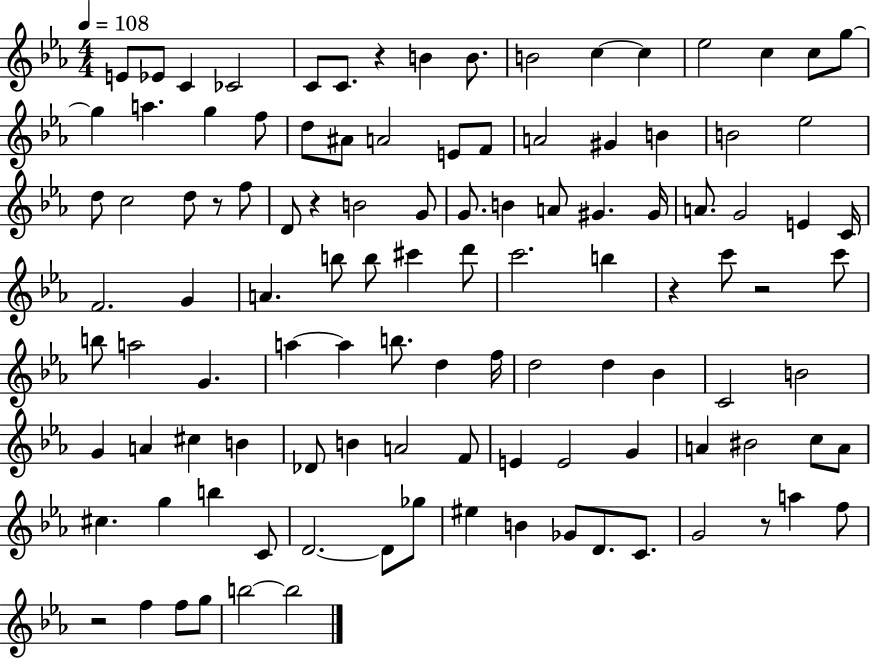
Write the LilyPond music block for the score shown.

{
  \clef treble
  \numericTimeSignature
  \time 4/4
  \key ees \major
  \tempo 4 = 108
  e'8 ees'8 c'4 ces'2 | c'8 c'8. r4 b'4 b'8. | b'2 c''4~ c''4 | ees''2 c''4 c''8 g''8~ | \break g''4 a''4. g''4 f''8 | d''8 ais'8 a'2 e'8 f'8 | a'2 gis'4 b'4 | b'2 ees''2 | \break d''8 c''2 d''8 r8 f''8 | d'8 r4 b'2 g'8 | g'8. b'4 a'8 gis'4. gis'16 | a'8. g'2 e'4 c'16 | \break f'2. g'4 | a'4. b''8 b''8 cis'''4 d'''8 | c'''2. b''4 | r4 c'''8 r2 c'''8 | \break b''8 a''2 g'4. | a''4~ a''4 b''8. d''4 f''16 | d''2 d''4 bes'4 | c'2 b'2 | \break g'4 a'4 cis''4 b'4 | des'8 b'4 a'2 f'8 | e'4 e'2 g'4 | a'4 bis'2 c''8 a'8 | \break cis''4. g''4 b''4 c'8 | d'2.~ d'8 ges''8 | eis''4 b'4 ges'8 d'8. c'8. | g'2 r8 a''4 f''8 | \break r2 f''4 f''8 g''8 | b''2~ b''2 | \bar "|."
}